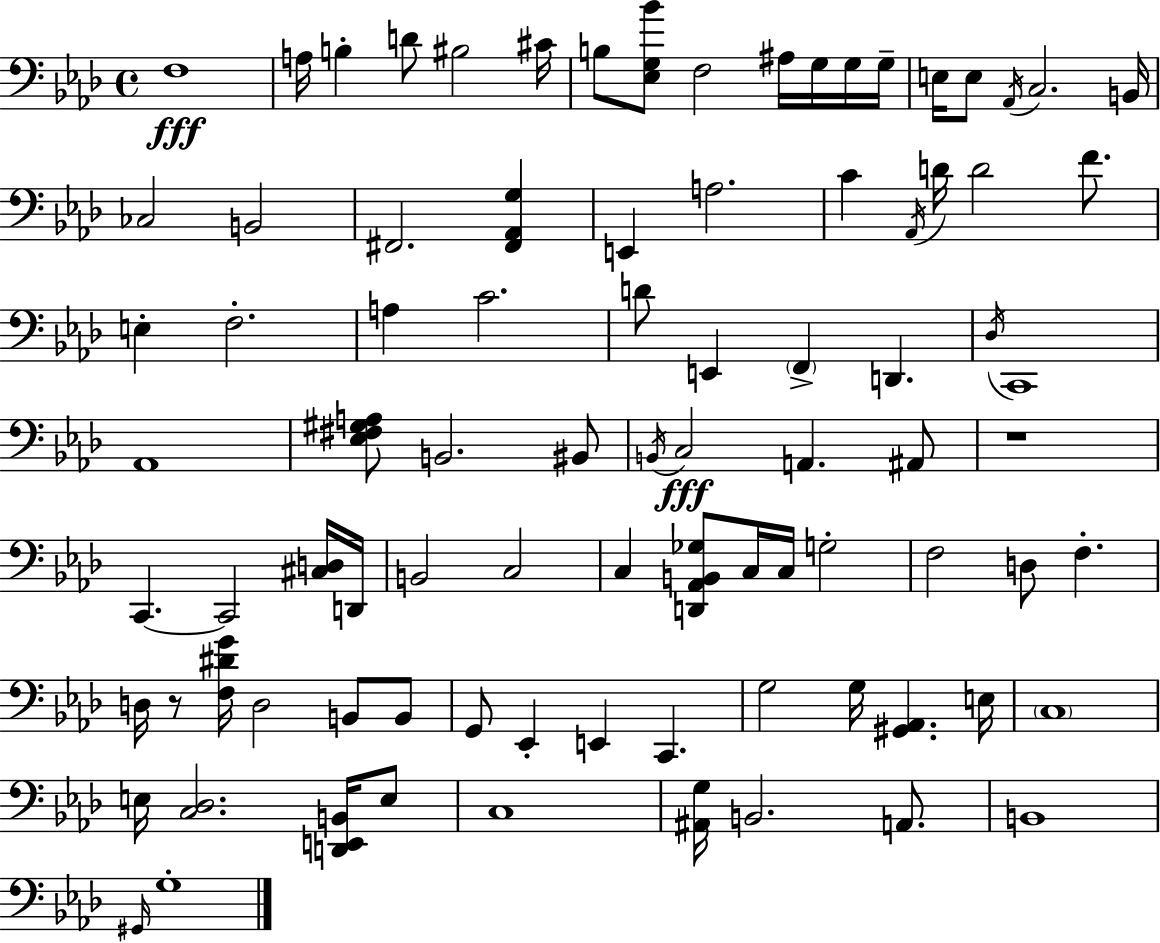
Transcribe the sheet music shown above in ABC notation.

X:1
T:
M:C
L:1/8
K:Fm clef=bass
!fff!F,8 | =A,/2 .=B,2 =D ^B,4 ^C/2 | =B, [E,G,_B] F,4 ^A,/2 G,/2 G,/2 !tenuto!G,/2 | =E,/2 =E, {/A,,/2} C,6 =B,,/2 |
_C,4 =B,,4 | ^F,,6 [^F,,A,,G,]2 | =E,,2 =A,6 | C2 {/A,,/2} =D/2 =D4 F3/2 |
.=E,2 .F,6 | =A,2 C6 | =D =E,,2 !accent!F,,2 =D,,3 | {/D,/2} C,,8 |
A,,8 | [E,^F,^G,=A,] =B,,6 ^B,, | {/=B,,/2} !fff!C,4 =A,,3 ^A,, | z8 |
C,,3- C,,4 [^C,=D,]/2 =D,,/2 | =B,,4 C,4 | C,2 [=D,,A,,=B,,_G,] C,/2 C,/2 .=G,4 | F,4 =D, .F,3 |
=D,/2 z [F,^DG]/2 =D,4 =B,, =B,, | G,, .E,,2 =E,,2 C,,3 | G,4 G,/2 [^G,,A,,]3 =E,/2 | C,8 |
=E,/2 [C,D,]6 [=D,,=E,,=B,,]/2 =E, | C,8 | [^A,,G,]/2 =B,,6 =A,,3/2 | =B,,8 |
{^G,,/2} .=G,8 |]